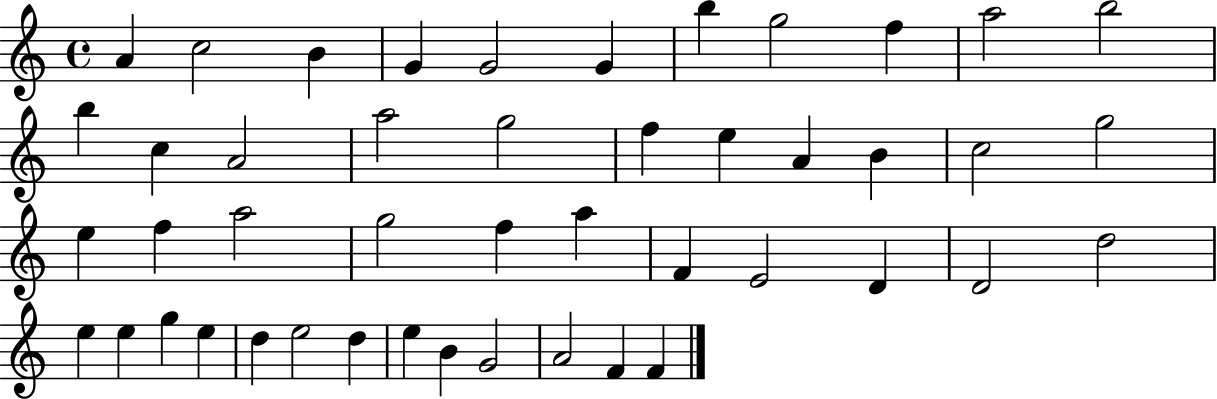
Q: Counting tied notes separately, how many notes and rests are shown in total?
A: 46